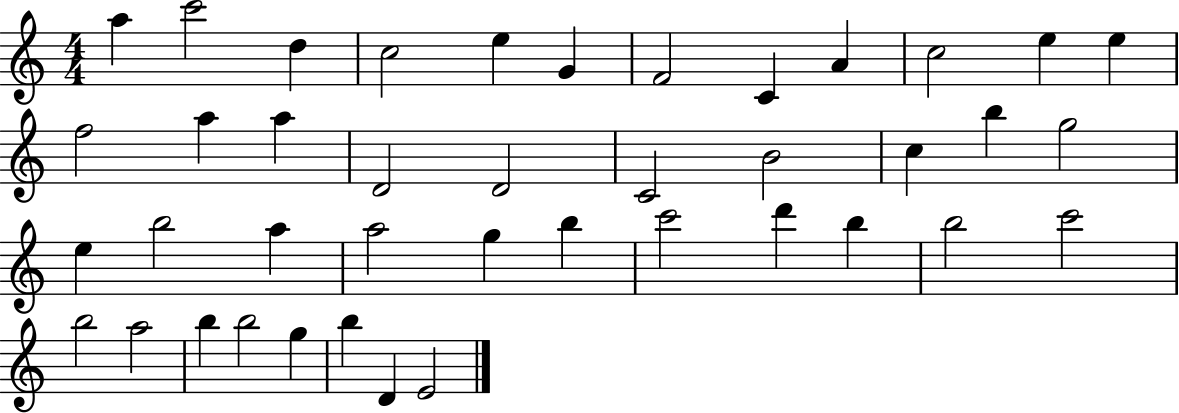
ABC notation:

X:1
T:
M:4/4
L:1/8
K:C
a2 c'4 d2 | c4 e2 G2 | F4 C2 A2 | c4 e2 e2 |
f4 a2 a2 | D4 D4 | C4 B4 | c2 b2 g4 |
e2 b4 a2 | a4 g2 b2 | c'4 d'2 b2 | b4 c'4 |
b4 a4 | b2 b4 g2 | b2 D2 E4 |]